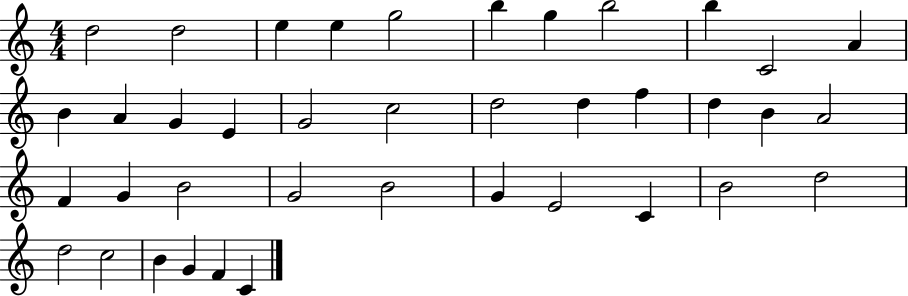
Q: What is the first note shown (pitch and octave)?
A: D5